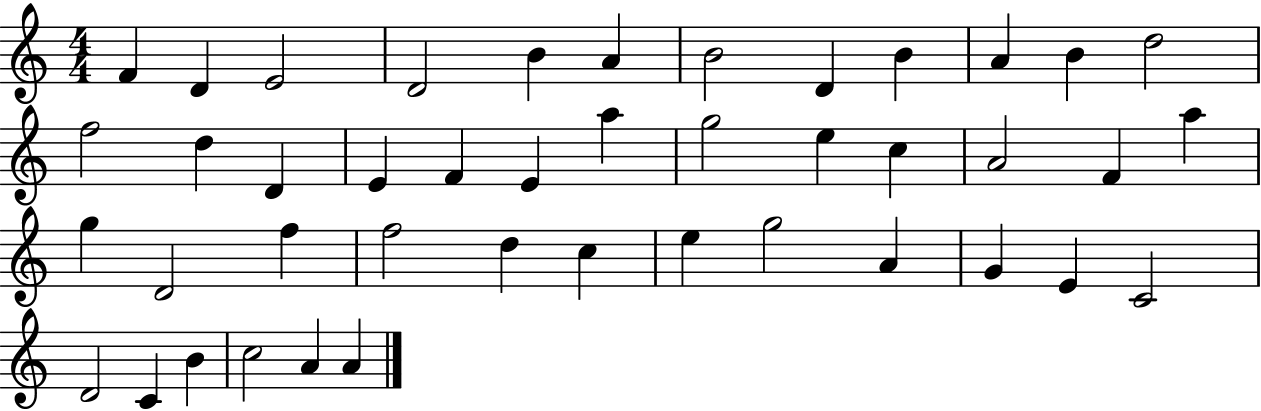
X:1
T:
M:4/4
L:1/8
K:C
F2 D2 E4 | D4 B2 A2 | B4 D2 B2 | A2 B2 d4 |
f4 d2 D2 | E2 F2 E2 a2 | g4 e2 c2 | A4 F2 a2 |
g2 D4 f2 | f4 d2 c2 | e2 g4 A2 | G2 E2 C4 |
D4 C2 B2 | c4 A2 A2 |]